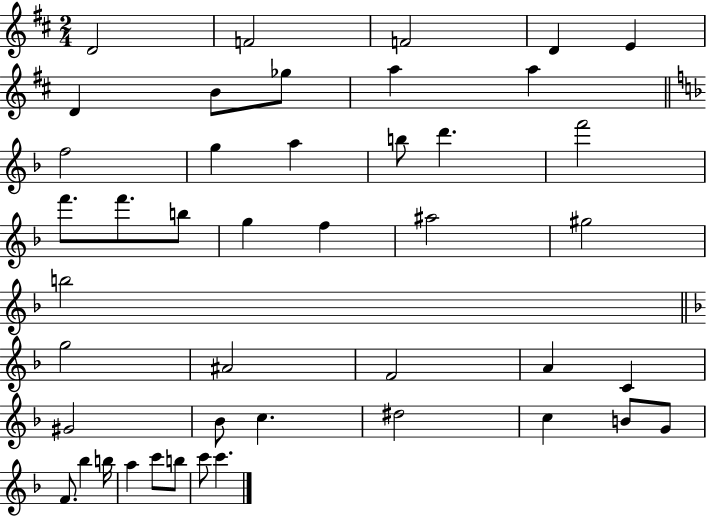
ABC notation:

X:1
T:
M:2/4
L:1/8
K:D
D4 | =F4 | =F4 | D2 E2 |
D2 B _g | a2 a2 ||
K:F
f4 | g2 a2 | =b d'3 | f'4 |
f'3/2 f'3/2 =b | g2 f2 | ^a4 | ^g4 |
=b4 ||
K:F
g4 | ^A4 | F4 | A2 C2 |
^G4 | B c3 | ^d4 | c2 =B G |
F3/2 b2 =b/2 | a2 c' =b | c' c'3 |]